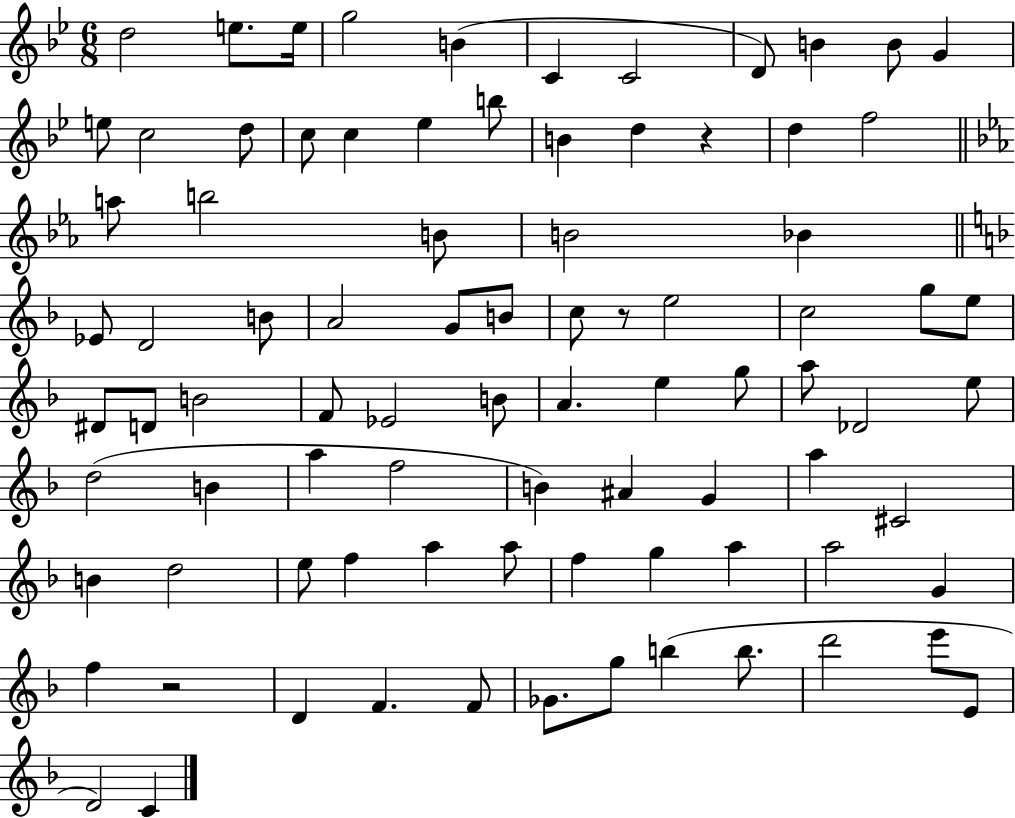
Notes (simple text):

D5/h E5/e. E5/s G5/h B4/q C4/q C4/h D4/e B4/q B4/e G4/q E5/e C5/h D5/e C5/e C5/q Eb5/q B5/e B4/q D5/q R/q D5/q F5/h A5/e B5/h B4/e B4/h Bb4/q Eb4/e D4/h B4/e A4/h G4/e B4/e C5/e R/e E5/h C5/h G5/e E5/e D#4/e D4/e B4/h F4/e Eb4/h B4/e A4/q. E5/q G5/e A5/e Db4/h E5/e D5/h B4/q A5/q F5/h B4/q A#4/q G4/q A5/q C#4/h B4/q D5/h E5/e F5/q A5/q A5/e F5/q G5/q A5/q A5/h G4/q F5/q R/h D4/q F4/q. F4/e Gb4/e. G5/e B5/q B5/e. D6/h E6/e E4/e D4/h C4/q